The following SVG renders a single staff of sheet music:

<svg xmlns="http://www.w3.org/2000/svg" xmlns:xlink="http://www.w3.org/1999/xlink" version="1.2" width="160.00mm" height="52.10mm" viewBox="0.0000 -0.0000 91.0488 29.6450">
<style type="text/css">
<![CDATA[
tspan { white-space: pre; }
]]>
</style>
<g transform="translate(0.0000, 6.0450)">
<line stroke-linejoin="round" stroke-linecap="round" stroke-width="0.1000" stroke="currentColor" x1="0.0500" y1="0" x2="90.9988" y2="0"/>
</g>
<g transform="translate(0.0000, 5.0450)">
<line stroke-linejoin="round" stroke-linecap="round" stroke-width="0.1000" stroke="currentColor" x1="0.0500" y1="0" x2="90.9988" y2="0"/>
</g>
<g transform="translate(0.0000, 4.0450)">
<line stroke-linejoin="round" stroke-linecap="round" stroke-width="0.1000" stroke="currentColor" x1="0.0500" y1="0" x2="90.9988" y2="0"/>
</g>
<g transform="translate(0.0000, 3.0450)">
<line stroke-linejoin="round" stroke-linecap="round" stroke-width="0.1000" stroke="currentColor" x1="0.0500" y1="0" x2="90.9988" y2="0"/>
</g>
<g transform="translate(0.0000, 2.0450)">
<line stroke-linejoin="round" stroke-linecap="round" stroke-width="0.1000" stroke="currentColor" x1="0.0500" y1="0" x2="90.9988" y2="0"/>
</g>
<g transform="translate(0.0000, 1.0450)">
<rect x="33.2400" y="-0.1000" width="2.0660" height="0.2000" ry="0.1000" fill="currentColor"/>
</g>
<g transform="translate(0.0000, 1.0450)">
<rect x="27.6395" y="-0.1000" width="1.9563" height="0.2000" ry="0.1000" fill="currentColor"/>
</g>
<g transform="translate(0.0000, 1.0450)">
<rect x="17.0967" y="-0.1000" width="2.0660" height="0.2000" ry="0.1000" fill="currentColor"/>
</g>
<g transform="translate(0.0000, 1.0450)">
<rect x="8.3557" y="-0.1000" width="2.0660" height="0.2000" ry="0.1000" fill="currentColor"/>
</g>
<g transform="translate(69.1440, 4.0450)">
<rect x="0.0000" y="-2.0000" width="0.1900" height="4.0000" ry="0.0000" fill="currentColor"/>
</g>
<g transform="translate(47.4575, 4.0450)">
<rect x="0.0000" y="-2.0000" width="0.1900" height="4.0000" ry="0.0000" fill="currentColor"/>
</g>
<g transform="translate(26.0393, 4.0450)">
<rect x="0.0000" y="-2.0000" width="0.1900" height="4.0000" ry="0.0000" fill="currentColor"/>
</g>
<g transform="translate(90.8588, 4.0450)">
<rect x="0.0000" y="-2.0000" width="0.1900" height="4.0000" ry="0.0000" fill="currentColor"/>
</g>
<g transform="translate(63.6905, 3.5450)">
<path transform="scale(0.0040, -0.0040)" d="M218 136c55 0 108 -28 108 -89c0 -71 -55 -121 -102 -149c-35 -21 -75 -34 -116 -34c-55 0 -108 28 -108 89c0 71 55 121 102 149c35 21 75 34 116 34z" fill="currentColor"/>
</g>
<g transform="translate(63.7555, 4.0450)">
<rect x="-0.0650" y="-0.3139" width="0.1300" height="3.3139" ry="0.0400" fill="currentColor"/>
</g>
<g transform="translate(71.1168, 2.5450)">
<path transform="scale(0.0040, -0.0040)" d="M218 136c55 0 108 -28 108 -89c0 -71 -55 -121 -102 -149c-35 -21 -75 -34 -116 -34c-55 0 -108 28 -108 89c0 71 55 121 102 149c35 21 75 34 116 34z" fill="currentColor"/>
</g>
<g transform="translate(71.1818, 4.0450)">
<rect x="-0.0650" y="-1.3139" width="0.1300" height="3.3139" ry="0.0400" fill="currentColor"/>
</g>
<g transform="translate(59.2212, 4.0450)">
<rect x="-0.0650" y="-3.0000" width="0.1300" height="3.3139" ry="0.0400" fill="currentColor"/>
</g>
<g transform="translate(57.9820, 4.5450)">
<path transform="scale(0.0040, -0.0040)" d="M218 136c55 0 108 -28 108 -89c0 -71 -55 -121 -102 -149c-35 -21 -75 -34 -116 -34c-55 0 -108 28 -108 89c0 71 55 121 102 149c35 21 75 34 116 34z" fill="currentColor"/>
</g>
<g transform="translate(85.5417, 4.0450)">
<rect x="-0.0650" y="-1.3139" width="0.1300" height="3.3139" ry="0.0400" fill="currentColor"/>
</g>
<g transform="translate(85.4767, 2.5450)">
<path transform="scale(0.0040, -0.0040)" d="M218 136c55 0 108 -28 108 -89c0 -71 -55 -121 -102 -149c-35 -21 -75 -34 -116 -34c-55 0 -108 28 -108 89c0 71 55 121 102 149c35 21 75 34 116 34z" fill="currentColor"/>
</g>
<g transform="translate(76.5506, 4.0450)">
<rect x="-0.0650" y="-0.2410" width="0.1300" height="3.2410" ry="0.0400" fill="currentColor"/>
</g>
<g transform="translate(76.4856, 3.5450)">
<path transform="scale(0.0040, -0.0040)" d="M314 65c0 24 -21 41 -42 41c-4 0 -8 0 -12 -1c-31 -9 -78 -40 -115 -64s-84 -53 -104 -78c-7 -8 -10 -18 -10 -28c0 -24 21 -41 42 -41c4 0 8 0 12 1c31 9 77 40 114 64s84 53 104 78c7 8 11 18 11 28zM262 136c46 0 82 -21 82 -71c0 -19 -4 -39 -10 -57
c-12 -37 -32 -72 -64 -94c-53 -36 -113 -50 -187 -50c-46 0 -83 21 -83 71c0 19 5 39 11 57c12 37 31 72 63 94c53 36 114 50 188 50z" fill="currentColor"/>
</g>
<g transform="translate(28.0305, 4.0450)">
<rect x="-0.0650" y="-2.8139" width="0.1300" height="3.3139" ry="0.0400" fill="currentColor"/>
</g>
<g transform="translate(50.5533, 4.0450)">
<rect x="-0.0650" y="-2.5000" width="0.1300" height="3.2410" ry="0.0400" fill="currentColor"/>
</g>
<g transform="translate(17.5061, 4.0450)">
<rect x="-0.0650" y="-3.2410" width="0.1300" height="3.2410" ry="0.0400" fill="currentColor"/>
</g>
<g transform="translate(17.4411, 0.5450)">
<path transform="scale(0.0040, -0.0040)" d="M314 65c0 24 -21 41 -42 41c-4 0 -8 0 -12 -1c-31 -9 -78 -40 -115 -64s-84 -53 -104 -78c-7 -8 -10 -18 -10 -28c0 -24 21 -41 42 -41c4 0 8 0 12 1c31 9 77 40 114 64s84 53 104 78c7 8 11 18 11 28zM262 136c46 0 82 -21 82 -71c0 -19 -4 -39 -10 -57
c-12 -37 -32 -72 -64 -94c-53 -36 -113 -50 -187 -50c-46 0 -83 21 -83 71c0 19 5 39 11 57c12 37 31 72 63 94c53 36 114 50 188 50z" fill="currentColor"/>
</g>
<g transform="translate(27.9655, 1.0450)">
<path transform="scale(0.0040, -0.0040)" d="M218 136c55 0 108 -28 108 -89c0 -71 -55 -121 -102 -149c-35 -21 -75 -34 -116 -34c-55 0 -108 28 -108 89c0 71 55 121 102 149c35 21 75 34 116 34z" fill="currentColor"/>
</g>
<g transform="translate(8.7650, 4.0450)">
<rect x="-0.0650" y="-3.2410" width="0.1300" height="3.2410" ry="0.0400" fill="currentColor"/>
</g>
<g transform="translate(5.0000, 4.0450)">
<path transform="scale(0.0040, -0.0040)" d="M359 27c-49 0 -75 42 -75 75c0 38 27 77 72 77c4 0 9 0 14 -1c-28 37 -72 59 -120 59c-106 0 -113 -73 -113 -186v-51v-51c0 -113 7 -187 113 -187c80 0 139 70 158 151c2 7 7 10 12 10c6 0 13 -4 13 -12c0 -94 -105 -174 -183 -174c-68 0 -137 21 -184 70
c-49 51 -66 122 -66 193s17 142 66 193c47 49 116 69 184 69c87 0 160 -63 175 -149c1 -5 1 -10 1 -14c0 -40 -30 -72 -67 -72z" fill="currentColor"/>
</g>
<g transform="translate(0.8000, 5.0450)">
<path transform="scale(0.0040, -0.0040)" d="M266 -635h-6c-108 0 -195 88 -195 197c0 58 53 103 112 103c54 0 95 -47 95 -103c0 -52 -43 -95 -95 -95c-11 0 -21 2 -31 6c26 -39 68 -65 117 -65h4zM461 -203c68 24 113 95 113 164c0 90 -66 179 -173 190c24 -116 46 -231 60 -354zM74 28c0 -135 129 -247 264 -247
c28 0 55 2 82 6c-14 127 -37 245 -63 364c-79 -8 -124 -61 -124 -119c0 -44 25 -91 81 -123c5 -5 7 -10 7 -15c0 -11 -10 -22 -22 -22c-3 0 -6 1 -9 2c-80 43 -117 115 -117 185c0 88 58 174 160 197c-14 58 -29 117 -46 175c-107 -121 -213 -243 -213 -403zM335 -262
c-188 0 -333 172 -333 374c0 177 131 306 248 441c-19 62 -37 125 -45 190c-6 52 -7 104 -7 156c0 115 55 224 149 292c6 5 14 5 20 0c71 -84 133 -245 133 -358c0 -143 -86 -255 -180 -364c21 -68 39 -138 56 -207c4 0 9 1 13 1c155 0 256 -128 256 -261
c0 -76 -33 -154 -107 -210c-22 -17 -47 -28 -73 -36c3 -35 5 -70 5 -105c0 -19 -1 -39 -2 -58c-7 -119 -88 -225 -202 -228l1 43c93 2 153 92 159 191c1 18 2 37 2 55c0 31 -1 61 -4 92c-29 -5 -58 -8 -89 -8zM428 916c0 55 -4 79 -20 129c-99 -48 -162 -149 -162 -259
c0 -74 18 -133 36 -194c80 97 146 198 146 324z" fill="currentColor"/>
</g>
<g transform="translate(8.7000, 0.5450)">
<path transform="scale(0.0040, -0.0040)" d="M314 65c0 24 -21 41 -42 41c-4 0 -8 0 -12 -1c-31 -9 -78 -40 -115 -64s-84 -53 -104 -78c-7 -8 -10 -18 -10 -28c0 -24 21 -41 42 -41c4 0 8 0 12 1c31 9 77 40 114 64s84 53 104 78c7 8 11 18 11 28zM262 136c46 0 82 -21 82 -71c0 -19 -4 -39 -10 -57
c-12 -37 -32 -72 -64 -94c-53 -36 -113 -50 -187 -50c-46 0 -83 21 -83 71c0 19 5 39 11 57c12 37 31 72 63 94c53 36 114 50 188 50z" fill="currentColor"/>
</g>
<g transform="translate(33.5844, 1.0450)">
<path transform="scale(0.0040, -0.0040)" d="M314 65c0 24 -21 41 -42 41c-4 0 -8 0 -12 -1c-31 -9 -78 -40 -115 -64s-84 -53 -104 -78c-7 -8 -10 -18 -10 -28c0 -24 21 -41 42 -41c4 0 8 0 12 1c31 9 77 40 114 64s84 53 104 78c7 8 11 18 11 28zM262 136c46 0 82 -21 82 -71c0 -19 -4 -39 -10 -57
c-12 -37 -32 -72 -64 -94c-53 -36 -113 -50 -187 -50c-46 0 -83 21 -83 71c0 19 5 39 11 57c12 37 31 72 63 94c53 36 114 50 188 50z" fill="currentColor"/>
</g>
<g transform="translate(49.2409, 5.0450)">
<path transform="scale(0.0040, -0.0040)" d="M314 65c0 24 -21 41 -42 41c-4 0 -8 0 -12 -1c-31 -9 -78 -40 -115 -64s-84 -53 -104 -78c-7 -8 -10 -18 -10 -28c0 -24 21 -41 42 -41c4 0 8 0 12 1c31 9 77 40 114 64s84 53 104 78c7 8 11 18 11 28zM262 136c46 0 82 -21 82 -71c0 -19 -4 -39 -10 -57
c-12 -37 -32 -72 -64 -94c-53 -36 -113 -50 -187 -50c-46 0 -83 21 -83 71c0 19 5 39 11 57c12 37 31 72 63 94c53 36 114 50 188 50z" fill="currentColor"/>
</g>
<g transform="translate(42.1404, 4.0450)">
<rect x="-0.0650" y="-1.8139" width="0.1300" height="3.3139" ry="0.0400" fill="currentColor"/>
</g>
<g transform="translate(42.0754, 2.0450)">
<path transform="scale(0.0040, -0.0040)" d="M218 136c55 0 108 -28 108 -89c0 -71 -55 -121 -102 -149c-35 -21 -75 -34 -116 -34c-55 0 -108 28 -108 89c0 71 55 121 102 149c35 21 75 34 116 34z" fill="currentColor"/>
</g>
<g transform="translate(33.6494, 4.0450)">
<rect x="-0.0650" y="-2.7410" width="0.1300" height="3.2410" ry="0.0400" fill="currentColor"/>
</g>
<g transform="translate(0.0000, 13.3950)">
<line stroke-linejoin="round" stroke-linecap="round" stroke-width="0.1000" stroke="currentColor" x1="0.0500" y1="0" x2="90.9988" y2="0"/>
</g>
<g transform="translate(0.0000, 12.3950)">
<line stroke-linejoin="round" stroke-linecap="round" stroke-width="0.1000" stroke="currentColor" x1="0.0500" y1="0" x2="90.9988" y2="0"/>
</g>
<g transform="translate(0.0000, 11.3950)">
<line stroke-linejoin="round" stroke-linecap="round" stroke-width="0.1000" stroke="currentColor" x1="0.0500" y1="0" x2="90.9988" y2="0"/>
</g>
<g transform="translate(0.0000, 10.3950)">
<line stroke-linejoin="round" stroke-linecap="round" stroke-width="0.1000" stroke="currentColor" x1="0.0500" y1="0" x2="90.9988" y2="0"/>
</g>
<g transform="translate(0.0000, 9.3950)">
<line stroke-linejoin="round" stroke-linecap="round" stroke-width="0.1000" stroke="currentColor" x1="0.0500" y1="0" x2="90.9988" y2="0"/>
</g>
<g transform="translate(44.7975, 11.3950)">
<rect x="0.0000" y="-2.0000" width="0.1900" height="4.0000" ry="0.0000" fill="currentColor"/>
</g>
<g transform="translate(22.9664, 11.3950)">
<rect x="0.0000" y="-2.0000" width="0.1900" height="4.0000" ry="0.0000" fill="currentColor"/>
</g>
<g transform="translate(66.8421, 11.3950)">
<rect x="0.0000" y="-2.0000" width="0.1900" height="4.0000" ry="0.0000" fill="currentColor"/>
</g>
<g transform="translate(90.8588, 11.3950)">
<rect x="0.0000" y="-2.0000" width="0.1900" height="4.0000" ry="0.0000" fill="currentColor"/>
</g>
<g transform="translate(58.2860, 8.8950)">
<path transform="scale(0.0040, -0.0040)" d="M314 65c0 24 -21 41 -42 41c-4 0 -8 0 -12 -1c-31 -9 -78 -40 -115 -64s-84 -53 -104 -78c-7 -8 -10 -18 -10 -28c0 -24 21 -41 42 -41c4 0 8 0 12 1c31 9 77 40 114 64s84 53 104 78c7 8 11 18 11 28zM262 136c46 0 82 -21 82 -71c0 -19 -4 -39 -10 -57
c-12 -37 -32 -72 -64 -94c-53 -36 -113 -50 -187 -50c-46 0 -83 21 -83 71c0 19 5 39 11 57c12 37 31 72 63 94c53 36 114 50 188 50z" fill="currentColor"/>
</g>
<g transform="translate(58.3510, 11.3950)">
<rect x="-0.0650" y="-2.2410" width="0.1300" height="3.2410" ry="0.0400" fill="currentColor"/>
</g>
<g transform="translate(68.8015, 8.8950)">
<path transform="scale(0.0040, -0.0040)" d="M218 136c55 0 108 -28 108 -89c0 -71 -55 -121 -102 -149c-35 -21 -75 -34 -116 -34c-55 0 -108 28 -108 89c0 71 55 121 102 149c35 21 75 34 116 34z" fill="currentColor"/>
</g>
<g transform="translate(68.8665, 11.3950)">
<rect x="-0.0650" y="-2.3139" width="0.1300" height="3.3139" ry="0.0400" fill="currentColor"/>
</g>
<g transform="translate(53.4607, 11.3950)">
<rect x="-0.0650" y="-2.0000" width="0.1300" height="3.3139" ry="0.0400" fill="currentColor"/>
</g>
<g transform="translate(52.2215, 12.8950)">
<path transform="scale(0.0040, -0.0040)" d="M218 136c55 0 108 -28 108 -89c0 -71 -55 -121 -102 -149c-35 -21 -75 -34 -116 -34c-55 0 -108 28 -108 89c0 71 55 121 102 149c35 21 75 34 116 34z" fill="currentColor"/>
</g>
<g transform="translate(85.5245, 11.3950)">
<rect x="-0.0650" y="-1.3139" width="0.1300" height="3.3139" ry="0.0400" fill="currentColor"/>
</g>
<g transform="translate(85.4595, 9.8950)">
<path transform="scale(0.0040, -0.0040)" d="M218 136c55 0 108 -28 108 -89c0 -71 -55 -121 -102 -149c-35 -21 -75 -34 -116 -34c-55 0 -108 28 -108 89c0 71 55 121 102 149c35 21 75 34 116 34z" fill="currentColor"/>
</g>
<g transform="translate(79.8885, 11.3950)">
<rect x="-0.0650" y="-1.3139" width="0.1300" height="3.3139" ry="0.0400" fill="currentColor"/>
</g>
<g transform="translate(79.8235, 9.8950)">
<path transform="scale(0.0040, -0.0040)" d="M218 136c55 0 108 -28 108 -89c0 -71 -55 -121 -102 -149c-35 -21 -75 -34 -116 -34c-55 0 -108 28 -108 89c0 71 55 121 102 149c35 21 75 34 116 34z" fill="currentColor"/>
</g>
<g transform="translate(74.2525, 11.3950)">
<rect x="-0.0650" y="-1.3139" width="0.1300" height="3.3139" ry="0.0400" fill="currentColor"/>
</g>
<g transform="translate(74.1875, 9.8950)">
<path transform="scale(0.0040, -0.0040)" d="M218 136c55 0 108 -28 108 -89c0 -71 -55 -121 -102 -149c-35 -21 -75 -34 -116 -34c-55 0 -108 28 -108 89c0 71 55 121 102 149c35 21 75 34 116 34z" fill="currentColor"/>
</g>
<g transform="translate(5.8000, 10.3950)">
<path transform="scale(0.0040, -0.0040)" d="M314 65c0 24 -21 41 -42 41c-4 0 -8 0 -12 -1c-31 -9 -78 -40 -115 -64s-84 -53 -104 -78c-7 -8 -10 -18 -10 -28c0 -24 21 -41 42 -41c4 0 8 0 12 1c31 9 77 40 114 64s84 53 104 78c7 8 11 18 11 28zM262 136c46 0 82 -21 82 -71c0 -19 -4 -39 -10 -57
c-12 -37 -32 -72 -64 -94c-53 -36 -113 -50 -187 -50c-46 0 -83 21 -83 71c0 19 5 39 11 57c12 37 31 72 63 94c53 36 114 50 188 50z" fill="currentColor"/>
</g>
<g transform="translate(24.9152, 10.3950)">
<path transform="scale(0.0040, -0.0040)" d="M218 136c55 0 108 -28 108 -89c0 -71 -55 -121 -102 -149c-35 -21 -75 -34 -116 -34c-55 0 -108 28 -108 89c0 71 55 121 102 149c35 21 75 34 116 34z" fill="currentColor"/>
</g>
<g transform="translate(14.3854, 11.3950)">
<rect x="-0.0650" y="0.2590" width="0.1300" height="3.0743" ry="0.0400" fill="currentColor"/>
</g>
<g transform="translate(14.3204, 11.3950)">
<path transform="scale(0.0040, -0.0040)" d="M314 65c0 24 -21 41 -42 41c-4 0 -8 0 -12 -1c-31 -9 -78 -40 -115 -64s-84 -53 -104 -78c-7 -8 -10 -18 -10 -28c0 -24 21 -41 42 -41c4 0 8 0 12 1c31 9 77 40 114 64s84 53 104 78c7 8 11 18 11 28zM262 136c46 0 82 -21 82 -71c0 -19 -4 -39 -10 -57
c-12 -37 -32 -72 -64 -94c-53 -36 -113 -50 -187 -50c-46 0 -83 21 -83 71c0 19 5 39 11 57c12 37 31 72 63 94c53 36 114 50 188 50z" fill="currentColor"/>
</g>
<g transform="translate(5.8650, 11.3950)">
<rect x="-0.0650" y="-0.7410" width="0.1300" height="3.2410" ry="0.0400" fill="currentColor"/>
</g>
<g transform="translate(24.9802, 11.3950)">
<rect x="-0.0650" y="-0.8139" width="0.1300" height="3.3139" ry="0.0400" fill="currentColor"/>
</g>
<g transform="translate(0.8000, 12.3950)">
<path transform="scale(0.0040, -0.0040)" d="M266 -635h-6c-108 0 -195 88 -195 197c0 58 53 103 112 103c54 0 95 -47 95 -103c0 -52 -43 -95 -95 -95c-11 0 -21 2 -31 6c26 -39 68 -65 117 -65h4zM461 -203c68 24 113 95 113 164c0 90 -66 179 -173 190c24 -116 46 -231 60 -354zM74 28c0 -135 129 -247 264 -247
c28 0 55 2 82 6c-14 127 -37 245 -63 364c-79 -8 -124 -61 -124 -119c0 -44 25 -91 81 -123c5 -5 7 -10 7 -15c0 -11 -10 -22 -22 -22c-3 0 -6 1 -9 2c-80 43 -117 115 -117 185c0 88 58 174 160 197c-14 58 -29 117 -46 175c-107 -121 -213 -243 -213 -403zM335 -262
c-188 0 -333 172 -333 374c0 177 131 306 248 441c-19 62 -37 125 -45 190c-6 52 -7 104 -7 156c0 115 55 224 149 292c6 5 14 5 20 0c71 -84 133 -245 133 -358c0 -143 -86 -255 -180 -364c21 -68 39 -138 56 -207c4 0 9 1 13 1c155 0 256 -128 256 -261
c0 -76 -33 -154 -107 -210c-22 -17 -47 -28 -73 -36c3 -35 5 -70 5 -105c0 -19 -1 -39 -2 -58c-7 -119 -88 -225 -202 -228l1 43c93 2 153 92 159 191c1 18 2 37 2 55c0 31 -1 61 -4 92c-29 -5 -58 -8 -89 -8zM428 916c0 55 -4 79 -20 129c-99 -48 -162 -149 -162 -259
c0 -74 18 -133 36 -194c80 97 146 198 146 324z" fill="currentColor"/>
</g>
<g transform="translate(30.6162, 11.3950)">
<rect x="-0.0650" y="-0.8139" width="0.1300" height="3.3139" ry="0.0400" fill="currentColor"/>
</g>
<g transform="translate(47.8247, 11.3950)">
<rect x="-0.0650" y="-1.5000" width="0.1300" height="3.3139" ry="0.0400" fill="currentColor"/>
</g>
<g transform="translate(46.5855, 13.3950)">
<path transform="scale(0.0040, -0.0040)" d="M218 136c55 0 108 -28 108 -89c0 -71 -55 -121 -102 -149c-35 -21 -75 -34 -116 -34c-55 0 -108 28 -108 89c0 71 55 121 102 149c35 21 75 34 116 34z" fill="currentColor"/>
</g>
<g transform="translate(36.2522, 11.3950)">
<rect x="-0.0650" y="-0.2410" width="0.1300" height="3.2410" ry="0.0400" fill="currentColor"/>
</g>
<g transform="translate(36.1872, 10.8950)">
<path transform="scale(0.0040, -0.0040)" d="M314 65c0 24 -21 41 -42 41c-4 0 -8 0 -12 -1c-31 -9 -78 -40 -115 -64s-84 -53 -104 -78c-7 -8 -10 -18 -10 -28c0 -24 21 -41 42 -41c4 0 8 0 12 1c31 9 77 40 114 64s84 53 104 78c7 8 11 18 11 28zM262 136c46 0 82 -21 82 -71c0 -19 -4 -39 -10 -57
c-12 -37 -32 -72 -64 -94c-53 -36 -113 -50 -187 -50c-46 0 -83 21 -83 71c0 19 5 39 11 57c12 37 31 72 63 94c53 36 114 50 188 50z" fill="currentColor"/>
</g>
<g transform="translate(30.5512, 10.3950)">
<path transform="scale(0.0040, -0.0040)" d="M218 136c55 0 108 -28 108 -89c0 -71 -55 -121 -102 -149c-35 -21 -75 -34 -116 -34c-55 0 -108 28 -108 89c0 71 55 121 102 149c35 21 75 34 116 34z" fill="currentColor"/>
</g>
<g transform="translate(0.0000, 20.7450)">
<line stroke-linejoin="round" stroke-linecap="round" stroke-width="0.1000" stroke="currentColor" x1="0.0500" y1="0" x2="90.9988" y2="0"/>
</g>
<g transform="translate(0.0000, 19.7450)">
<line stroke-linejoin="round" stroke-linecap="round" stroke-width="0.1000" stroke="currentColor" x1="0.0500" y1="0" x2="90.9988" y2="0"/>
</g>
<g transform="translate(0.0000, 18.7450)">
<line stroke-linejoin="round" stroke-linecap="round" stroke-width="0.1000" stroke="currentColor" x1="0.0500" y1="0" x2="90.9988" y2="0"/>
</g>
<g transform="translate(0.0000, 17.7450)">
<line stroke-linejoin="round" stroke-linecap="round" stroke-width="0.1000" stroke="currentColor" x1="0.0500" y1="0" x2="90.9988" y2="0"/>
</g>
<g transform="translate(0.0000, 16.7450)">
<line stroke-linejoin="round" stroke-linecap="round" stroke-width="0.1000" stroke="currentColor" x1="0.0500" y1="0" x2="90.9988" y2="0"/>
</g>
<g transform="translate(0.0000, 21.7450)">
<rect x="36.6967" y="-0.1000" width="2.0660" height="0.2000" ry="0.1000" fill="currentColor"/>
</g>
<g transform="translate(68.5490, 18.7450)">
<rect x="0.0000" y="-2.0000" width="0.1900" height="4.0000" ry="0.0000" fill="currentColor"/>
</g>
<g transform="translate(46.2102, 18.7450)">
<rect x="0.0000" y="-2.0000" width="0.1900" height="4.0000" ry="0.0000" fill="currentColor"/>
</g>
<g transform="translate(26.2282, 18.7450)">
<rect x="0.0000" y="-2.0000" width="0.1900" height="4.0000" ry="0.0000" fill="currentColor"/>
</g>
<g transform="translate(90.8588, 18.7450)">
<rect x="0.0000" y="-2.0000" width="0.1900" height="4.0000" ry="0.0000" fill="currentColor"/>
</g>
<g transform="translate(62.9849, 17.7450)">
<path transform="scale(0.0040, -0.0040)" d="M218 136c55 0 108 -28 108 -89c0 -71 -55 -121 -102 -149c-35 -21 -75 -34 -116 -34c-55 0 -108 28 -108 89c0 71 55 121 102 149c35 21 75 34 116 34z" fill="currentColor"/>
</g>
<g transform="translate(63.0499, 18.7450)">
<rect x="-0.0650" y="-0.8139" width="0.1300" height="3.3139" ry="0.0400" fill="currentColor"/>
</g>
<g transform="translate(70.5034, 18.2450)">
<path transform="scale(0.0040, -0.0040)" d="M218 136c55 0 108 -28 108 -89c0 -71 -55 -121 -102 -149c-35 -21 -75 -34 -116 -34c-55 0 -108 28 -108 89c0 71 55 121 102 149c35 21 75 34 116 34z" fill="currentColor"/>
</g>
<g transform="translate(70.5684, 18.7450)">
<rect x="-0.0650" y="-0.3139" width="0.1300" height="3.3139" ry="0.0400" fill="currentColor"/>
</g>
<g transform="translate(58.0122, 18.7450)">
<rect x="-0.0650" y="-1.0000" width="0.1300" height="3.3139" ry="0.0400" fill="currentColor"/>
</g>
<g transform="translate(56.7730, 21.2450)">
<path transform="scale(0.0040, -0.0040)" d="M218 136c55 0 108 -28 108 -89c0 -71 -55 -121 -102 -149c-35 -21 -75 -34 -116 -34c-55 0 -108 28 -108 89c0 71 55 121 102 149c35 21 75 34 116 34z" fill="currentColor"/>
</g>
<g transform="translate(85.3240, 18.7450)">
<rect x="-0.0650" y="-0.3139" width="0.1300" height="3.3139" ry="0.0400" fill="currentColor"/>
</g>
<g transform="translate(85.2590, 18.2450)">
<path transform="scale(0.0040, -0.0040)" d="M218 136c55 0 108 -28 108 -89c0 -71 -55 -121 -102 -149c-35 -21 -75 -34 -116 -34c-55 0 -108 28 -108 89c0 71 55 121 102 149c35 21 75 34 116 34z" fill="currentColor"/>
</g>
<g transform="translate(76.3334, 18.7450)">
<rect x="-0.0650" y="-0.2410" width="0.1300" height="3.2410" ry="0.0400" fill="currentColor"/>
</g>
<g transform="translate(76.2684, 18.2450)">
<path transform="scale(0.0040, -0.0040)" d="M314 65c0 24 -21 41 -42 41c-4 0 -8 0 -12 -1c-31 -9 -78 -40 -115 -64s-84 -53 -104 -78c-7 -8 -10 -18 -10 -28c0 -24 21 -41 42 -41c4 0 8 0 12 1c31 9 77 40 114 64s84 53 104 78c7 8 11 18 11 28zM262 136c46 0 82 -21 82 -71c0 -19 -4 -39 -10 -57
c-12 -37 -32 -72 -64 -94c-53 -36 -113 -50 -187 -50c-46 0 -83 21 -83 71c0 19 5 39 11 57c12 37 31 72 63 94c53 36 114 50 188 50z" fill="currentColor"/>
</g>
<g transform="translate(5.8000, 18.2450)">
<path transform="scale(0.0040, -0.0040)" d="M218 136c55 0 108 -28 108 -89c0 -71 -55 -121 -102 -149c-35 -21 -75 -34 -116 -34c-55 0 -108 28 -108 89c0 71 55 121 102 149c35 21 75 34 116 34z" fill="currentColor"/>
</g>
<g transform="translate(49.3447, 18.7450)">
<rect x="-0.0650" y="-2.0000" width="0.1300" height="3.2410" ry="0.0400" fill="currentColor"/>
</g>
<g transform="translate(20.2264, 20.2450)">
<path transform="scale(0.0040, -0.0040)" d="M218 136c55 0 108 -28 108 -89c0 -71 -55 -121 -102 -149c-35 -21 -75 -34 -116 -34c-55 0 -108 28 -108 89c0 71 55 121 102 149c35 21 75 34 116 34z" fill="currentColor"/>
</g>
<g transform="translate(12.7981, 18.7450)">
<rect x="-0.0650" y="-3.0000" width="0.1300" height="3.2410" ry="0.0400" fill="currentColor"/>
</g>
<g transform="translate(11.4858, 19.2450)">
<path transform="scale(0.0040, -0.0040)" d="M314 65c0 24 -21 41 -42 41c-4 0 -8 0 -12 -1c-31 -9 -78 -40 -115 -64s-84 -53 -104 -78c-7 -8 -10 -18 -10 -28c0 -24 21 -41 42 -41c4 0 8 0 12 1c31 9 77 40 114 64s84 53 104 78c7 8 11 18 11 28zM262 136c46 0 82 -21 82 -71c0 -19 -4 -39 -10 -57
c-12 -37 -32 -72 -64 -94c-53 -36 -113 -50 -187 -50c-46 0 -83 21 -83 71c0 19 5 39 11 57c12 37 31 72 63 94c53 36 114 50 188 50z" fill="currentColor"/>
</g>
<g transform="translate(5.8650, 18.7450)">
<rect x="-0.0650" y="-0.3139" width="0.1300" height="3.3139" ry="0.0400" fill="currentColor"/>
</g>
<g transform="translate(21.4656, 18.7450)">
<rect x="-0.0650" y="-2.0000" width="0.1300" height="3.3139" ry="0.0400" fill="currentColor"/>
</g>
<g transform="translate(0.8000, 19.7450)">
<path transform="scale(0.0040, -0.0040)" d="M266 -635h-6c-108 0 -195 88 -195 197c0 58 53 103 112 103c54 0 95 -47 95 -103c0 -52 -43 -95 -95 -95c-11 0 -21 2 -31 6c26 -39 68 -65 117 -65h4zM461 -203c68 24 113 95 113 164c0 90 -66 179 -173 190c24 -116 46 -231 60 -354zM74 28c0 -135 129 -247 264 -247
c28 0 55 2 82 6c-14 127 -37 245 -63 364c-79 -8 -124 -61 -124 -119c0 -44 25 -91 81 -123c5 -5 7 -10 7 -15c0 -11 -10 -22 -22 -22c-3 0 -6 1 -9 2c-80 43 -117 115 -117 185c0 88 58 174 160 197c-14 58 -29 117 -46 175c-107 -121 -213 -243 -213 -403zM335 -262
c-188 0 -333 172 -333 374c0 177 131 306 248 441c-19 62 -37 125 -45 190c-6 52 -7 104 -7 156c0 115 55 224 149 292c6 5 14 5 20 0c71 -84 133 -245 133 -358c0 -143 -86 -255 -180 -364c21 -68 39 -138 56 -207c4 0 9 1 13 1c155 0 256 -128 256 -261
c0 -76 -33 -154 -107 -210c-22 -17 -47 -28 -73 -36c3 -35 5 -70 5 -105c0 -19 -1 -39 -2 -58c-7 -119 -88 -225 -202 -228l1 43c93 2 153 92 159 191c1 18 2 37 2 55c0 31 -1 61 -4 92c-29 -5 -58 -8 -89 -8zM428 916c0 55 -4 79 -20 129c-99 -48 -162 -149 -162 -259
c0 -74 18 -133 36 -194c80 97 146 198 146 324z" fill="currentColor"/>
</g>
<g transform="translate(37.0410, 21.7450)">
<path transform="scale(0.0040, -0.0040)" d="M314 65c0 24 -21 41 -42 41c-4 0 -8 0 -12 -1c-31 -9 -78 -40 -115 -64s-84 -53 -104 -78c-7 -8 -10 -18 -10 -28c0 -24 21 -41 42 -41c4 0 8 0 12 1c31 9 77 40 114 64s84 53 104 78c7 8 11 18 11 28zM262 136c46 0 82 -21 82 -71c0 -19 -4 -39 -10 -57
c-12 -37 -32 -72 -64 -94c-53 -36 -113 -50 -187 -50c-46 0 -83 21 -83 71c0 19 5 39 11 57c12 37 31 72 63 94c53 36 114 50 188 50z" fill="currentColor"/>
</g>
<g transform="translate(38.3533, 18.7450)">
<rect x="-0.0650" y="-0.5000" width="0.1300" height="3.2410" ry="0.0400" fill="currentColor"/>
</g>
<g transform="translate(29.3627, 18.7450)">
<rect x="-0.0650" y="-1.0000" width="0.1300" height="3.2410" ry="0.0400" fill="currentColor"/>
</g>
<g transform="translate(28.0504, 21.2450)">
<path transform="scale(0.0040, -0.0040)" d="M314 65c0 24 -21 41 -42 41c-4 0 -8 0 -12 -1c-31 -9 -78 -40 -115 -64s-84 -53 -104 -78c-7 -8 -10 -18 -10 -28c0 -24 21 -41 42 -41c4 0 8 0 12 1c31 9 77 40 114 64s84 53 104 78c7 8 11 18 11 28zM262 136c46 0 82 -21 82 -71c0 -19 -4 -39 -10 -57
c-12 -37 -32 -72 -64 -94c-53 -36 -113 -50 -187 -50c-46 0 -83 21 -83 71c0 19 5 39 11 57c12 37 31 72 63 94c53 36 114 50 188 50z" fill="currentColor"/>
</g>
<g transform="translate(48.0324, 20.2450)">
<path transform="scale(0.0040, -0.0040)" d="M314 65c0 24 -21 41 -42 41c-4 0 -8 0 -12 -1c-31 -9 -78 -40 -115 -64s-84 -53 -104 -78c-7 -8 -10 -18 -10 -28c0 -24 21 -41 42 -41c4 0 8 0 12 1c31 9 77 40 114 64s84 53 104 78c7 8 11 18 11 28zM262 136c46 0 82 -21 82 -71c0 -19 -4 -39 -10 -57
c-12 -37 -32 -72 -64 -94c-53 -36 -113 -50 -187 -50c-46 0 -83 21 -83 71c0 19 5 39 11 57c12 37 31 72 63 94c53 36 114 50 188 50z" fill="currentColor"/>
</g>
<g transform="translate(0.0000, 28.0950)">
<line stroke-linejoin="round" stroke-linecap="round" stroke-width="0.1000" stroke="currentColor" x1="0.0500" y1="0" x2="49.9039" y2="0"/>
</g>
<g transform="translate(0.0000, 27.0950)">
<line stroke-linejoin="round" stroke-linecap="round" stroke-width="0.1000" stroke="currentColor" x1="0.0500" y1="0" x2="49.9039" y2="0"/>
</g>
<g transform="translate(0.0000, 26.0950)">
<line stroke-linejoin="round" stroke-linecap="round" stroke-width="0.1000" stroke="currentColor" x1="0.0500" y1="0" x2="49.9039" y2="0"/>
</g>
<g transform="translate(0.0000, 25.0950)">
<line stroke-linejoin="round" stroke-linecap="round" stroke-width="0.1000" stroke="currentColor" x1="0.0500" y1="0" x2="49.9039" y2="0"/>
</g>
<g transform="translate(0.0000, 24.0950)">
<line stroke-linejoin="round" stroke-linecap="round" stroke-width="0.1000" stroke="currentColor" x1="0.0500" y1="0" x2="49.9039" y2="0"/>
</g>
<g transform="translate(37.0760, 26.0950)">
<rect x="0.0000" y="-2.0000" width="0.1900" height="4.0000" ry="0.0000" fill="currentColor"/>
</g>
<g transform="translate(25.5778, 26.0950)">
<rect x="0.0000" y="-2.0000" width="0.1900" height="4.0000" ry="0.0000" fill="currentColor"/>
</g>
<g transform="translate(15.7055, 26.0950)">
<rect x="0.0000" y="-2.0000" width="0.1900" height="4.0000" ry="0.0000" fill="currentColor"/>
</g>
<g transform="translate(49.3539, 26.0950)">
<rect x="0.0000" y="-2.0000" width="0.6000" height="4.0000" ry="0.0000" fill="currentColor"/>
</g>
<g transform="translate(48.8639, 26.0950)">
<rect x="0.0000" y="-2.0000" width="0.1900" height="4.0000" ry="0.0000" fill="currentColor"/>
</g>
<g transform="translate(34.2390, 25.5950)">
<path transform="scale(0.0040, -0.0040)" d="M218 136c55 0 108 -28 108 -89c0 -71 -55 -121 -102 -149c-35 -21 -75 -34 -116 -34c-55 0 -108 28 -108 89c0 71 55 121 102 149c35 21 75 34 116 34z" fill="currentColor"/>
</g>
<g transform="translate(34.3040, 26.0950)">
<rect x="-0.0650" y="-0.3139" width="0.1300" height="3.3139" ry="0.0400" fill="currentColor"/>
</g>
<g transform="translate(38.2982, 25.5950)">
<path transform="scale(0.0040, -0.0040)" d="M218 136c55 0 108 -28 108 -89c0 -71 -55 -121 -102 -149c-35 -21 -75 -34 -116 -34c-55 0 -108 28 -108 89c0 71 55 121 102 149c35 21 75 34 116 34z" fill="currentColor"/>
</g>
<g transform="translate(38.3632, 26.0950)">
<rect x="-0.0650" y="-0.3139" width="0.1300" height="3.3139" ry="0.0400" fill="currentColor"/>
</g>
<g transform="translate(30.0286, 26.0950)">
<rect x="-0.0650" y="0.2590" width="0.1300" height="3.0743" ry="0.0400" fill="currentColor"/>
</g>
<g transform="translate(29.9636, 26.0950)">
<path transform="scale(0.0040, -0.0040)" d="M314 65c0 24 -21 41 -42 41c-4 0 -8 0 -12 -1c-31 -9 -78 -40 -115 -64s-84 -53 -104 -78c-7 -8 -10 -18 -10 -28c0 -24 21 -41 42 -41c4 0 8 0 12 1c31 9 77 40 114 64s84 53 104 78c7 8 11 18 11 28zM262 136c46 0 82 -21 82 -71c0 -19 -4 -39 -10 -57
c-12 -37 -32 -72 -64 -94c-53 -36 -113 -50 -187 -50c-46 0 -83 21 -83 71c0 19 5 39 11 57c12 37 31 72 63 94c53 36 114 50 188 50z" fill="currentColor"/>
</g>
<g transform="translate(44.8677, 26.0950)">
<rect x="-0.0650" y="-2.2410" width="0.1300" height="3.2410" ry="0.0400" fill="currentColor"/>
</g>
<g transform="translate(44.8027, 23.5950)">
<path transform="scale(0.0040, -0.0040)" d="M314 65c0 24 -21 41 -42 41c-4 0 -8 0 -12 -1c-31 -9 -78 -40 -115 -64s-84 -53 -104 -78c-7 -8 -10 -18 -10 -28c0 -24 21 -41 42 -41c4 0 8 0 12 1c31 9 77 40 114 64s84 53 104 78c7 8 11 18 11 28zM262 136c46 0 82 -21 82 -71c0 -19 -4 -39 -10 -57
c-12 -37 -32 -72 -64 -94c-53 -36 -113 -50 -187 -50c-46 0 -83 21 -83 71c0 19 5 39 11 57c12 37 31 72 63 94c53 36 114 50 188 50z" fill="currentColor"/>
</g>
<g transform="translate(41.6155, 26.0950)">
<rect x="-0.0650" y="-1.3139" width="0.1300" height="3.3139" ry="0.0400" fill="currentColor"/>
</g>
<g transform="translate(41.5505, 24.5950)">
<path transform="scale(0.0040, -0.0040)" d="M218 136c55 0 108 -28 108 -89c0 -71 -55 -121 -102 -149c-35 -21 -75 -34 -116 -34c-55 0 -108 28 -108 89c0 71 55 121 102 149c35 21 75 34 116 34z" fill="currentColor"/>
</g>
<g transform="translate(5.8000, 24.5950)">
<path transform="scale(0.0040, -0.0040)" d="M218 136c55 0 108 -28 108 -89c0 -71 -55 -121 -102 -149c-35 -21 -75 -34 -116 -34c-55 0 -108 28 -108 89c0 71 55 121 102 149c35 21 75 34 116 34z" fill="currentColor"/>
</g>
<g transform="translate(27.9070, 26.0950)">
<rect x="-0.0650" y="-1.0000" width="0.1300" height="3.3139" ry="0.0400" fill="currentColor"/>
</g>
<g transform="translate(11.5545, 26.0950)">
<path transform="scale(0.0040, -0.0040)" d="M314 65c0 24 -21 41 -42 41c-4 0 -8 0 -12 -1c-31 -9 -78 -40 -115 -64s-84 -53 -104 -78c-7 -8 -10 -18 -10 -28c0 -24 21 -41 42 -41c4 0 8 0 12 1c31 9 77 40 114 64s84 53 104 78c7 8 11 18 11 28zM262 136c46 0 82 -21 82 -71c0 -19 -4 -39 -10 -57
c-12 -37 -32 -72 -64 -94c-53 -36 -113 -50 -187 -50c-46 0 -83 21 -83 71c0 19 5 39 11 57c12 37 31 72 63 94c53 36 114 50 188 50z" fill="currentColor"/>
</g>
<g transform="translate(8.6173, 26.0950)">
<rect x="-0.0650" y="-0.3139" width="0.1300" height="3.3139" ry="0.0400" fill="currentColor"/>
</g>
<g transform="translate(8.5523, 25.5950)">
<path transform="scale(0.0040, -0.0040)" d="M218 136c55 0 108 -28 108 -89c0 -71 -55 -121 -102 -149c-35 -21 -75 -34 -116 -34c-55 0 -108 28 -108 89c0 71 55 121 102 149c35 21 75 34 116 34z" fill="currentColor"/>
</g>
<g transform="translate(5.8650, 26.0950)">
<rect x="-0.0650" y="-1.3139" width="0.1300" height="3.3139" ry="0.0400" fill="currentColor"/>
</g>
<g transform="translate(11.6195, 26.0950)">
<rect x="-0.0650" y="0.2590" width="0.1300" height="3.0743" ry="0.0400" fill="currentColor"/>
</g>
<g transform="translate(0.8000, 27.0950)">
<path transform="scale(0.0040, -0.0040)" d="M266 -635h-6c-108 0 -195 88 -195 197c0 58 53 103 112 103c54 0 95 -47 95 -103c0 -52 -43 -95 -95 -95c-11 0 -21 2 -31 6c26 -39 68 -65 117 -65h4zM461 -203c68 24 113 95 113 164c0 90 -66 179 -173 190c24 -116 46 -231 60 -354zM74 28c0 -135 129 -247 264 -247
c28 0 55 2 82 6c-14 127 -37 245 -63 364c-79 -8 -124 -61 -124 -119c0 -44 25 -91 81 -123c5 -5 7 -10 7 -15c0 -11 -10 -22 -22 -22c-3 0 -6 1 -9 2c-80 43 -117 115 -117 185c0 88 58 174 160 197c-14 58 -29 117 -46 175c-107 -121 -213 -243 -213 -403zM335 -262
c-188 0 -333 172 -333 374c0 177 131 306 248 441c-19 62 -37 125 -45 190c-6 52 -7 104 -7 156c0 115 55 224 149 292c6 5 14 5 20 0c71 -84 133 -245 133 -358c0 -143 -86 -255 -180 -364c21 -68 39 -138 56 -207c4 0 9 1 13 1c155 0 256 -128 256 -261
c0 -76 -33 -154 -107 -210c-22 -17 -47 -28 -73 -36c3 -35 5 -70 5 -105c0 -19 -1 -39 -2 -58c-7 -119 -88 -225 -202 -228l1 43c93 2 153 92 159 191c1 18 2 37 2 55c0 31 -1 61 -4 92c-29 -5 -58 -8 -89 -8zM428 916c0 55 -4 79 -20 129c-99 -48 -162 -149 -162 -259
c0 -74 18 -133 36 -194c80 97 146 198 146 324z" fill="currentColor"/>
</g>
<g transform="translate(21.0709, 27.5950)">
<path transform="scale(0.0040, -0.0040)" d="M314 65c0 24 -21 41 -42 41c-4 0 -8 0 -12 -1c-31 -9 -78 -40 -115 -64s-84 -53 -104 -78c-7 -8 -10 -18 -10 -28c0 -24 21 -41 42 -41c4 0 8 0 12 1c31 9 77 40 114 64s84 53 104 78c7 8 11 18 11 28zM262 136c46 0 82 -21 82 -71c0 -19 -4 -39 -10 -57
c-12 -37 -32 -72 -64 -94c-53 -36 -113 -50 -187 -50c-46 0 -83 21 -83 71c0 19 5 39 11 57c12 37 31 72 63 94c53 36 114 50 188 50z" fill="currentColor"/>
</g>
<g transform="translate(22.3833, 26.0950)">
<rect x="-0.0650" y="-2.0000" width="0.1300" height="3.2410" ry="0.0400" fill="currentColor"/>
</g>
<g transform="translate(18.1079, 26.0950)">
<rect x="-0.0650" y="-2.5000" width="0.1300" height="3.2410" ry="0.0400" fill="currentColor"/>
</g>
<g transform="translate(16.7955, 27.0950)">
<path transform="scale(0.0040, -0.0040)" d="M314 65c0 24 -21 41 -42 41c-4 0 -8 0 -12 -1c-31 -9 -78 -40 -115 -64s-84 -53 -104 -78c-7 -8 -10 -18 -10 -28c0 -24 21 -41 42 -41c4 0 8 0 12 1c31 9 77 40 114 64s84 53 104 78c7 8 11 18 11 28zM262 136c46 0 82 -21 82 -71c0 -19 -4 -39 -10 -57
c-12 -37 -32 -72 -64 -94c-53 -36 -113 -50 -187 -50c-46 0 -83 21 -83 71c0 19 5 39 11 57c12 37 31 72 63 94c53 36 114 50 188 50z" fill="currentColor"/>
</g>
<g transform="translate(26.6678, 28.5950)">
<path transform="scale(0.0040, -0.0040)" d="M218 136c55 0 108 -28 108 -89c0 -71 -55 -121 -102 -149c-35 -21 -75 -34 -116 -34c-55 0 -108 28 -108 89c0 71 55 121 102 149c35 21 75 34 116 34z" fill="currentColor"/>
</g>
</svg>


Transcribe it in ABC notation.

X:1
T:
M:C
L:1/8
K:C
b4 b4 | a2 a4 f2 | G4 A2 c2 | e2 c4 e2 |
d4 B4 | d2 d2 c4 | E2 F2 g4 | g2 e2 e2 e2 |
c2 A4 F2 | D4 C4 | F4 D2 d2 | c2 c4 c2 |
e2 c2 B4 | G4 F4 | D2 B4 c2 | c2 e2 g4 |]